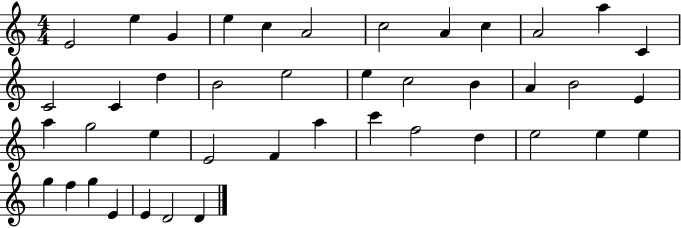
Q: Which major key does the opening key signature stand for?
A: C major